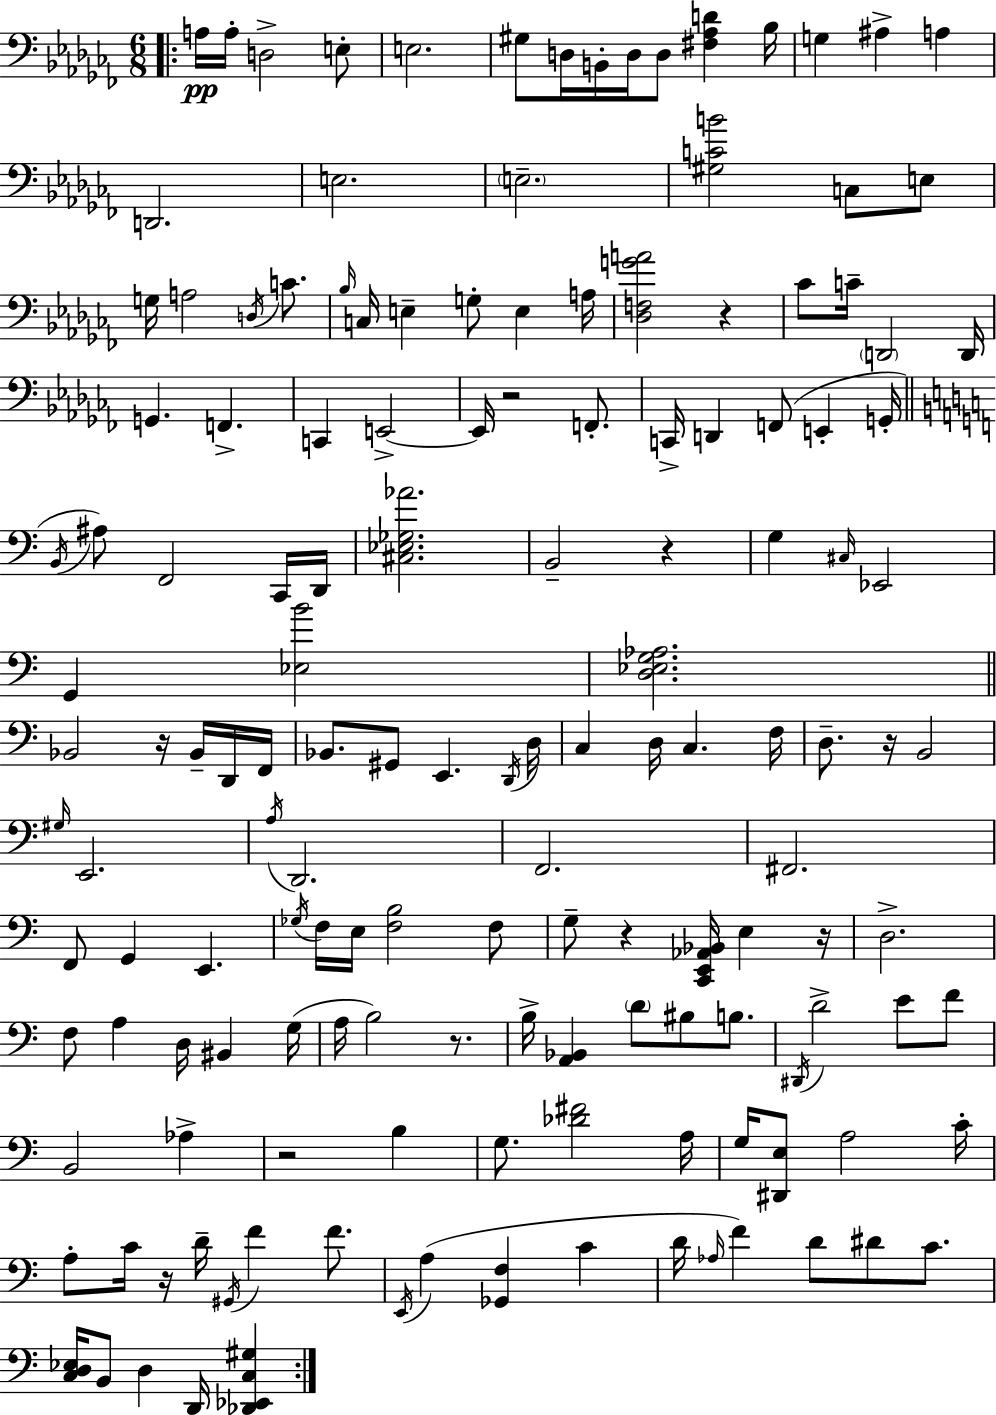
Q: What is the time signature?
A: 6/8